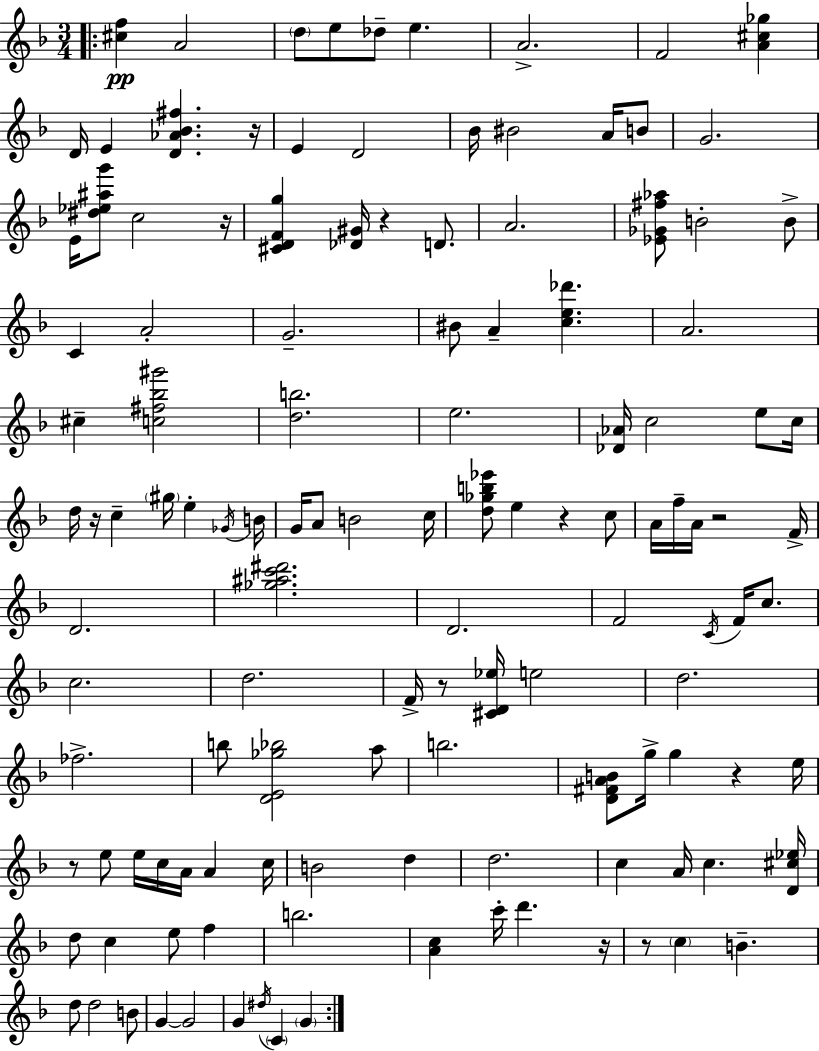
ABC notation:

X:1
T:
M:3/4
L:1/8
K:F
|: !pp![^cf]2 A4 | d e !tenuto!_d e3 | !accent!A6 | F4 [A^c_g]2 |
D/2 E2 [D_AB^f]3 z/2 | E2 D4 | B/2 ^B4 A/2 =B | G6 |
E/2 [^d_e^ag'] c4 z/2 | [^CDFg]2 [_D^G]/2 z2 =D3/2 | A6 | [_E_G^f_a] .=B4 !accent!=B |
C2 .A4 | !tenuto!G6 | ^B !tenuto!A2 [ce_d']3 | A6 |
!tenuto!^c2 [=c^fb^g']4 | [d=b]6 | e6 | [_D_A]/2 c4 e c/2 |
d/2 z/2 !tenuto!c2 ^g/2 .e2 {/_G/2} =B/2 | G/2 A =B4 c/2 | [d_g=b_e'] =e2 z2 c | A/2 !tenuto!f/2 A/2 z4 !accent!F/2 |
D6 | [_g^ac'^d']6 | D6 | F4 {/C/2} F/2 c3/2 |
c6 | d6 | !accent!F/2 z [^CD_e]/2 =e4 | d6 |
!accent!_f6 | =b [DE_g_b]4 a | =b6 | [D^FA=B] !accent!g/2 g2 z2 e/2 |
z e e/2 c/2 A/2 A2 c/2 | =B4 d2 | d6 | c2 A/2 c3 [D^c_e]/2 |
d c2 e f2 | =b6 | [Ac]2 .c'/2 d'3 z/2 | z c2 !tenuto!=B3 |
d d4 =B | G2- G4 | G2 {/^d/2} C2 G2 :|